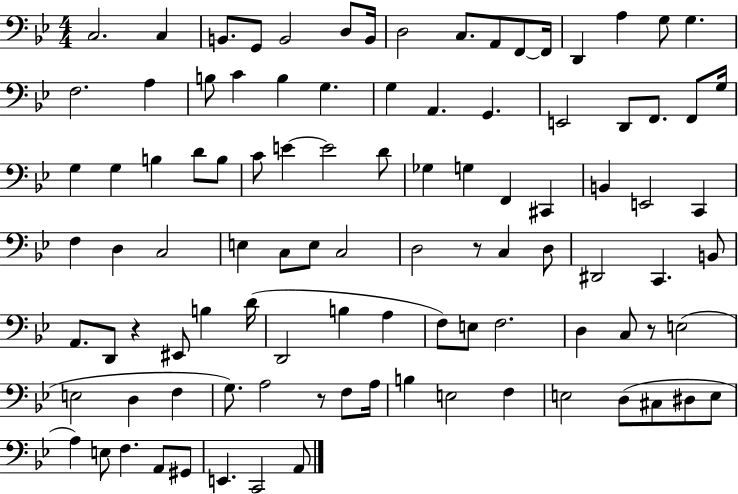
X:1
T:
M:4/4
L:1/8
K:Bb clef=bass
C,6 C,2 | =B,,3/2 G,, =B,,4 D, =B,,/2 | D,4 C,3/2 A,, F,,- F,,/2 | D,,2 A,2 G, G,3 |
F,6 A,2 | =B, C2 =B,2 G,3 | G,2 A,,3 G,,3 | =E,,4 D,, F,,3/2 F,, G,/2 |
G,2 G,2 =B,2 D =B, | C =E2- =E4 D | _G,2 =G,2 F,,2 ^C,,2 | =B,,2 =E,,4 C,,2 |
F,2 D,2 C,4 | =E,2 C, =E, C,4 | D,4 z C,2 D, | ^D,,4 C,,3 =B,, |
A,,3/2 D,, z2 ^E,, =B,2 (D/2 | D,,4 =B,2 A,2 | F,) =E, F,6 | D,2 C, z (=E,4 |
=E,4 D,2 F,2 | G,3/2) A,4 z F, A,/2 | =B,2 =E,4 F,2 | =E,4 (D, ^C, ^D, =E, |
A,2) =E, F,3 A,, ^G,, | =E,,3 C,,4 A,, |]